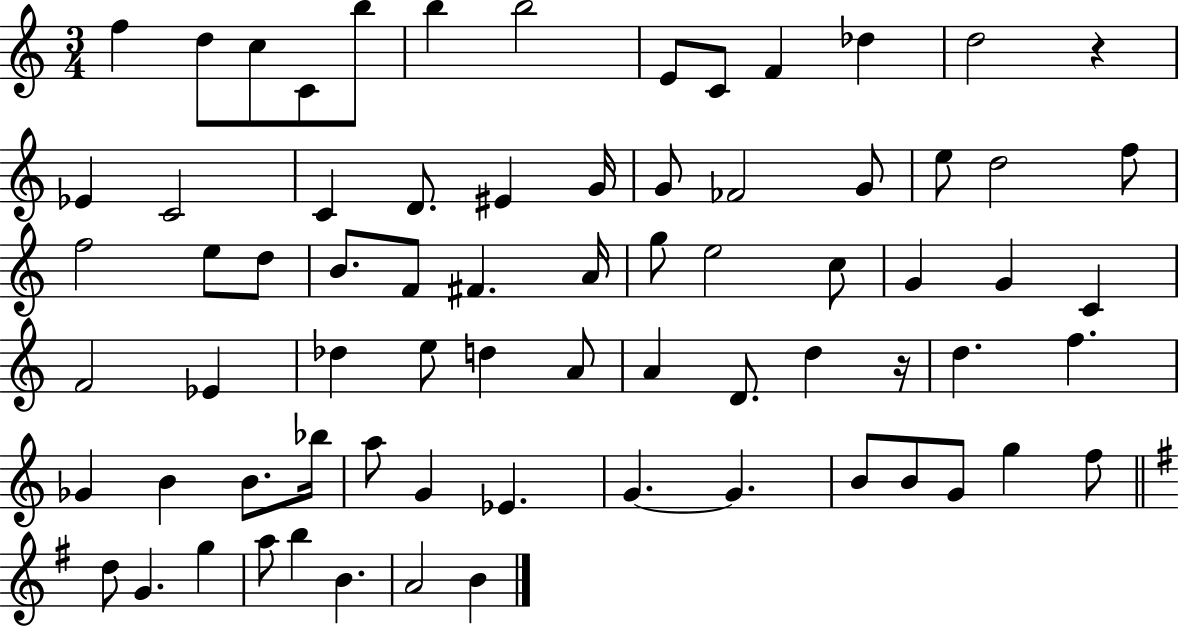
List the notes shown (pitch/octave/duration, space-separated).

F5/q D5/e C5/e C4/e B5/e B5/q B5/h E4/e C4/e F4/q Db5/q D5/h R/q Eb4/q C4/h C4/q D4/e. E#4/q G4/s G4/e Fb4/h G4/e E5/e D5/h F5/e F5/h E5/e D5/e B4/e. F4/e F#4/q. A4/s G5/e E5/h C5/e G4/q G4/q C4/q F4/h Eb4/q Db5/q E5/e D5/q A4/e A4/q D4/e. D5/q R/s D5/q. F5/q. Gb4/q B4/q B4/e. Bb5/s A5/e G4/q Eb4/q. G4/q. G4/q. B4/e B4/e G4/e G5/q F5/e D5/e G4/q. G5/q A5/e B5/q B4/q. A4/h B4/q